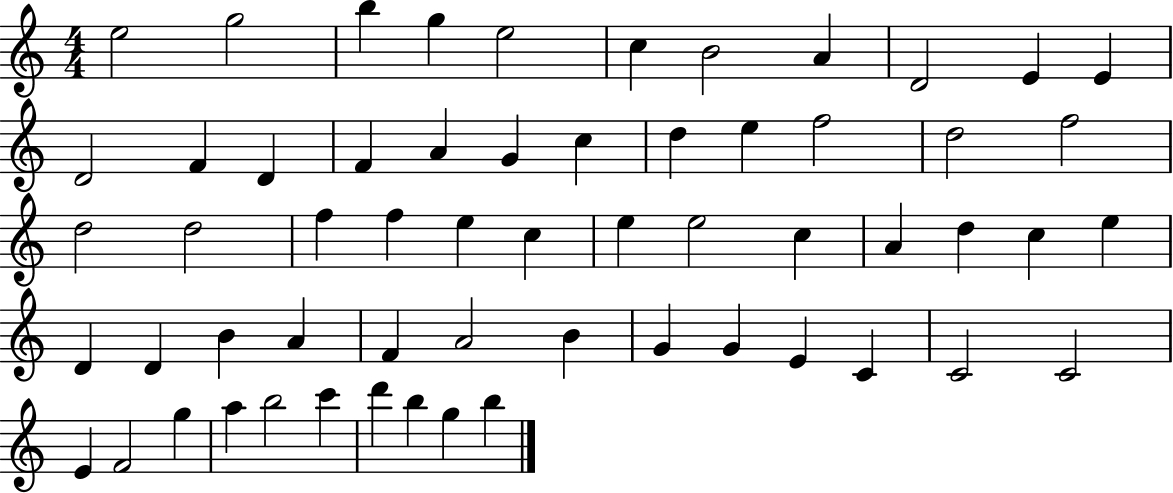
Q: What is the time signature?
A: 4/4